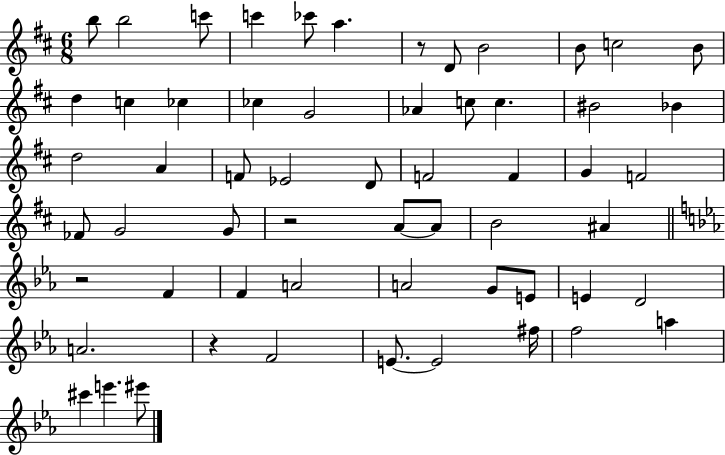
B5/e B5/h C6/e C6/q Cb6/e A5/q. R/e D4/e B4/h B4/e C5/h B4/e D5/q C5/q Cb5/q Cb5/q G4/h Ab4/q C5/e C5/q. B#4/h Bb4/q D5/h A4/q F4/e Eb4/h D4/e F4/h F4/q G4/q F4/h Fb4/e G4/h G4/e R/h A4/e A4/e B4/h A#4/q R/h F4/q F4/q A4/h A4/h G4/e E4/e E4/q D4/h A4/h. R/q F4/h E4/e. E4/h F#5/s F5/h A5/q C#6/q E6/q. E#6/e